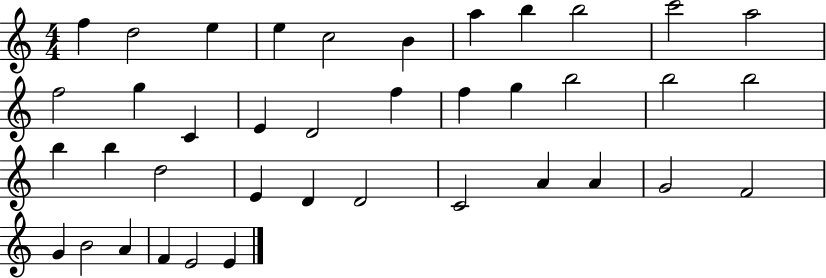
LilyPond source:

{
  \clef treble
  \numericTimeSignature
  \time 4/4
  \key c \major
  f''4 d''2 e''4 | e''4 c''2 b'4 | a''4 b''4 b''2 | c'''2 a''2 | \break f''2 g''4 c'4 | e'4 d'2 f''4 | f''4 g''4 b''2 | b''2 b''2 | \break b''4 b''4 d''2 | e'4 d'4 d'2 | c'2 a'4 a'4 | g'2 f'2 | \break g'4 b'2 a'4 | f'4 e'2 e'4 | \bar "|."
}